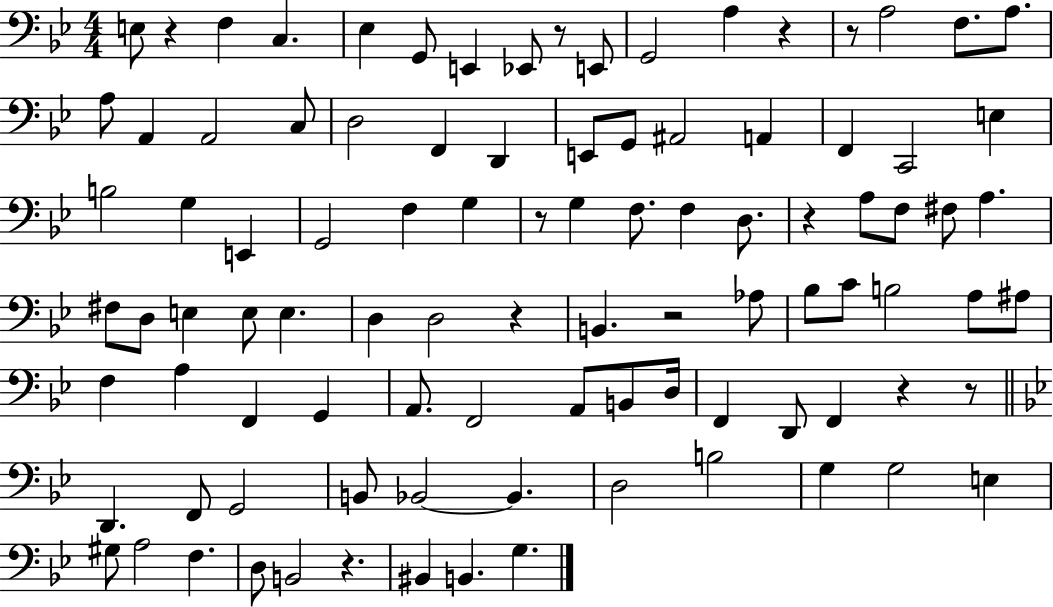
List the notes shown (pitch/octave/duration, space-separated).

E3/e R/q F3/q C3/q. Eb3/q G2/e E2/q Eb2/e R/e E2/e G2/h A3/q R/q R/e A3/h F3/e. A3/e. A3/e A2/q A2/h C3/e D3/h F2/q D2/q E2/e G2/e A#2/h A2/q F2/q C2/h E3/q B3/h G3/q E2/q G2/h F3/q G3/q R/e G3/q F3/e. F3/q D3/e. R/q A3/e F3/e F#3/e A3/q. F#3/e D3/e E3/q E3/e E3/q. D3/q D3/h R/q B2/q. R/h Ab3/e Bb3/e C4/e B3/h A3/e A#3/e F3/q A3/q F2/q G2/q A2/e. F2/h A2/e B2/e D3/s F2/q D2/e F2/q R/q R/e D2/q. F2/e G2/h B2/e Bb2/h Bb2/q. D3/h B3/h G3/q G3/h E3/q G#3/e A3/h F3/q. D3/e B2/h R/q. B#2/q B2/q. G3/q.